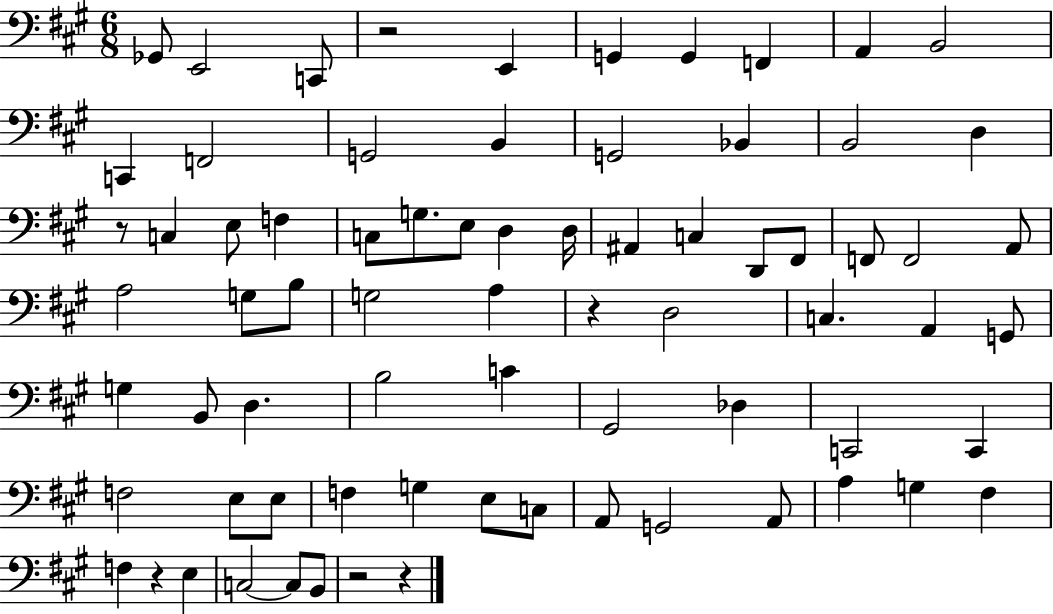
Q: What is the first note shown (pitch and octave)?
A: Gb2